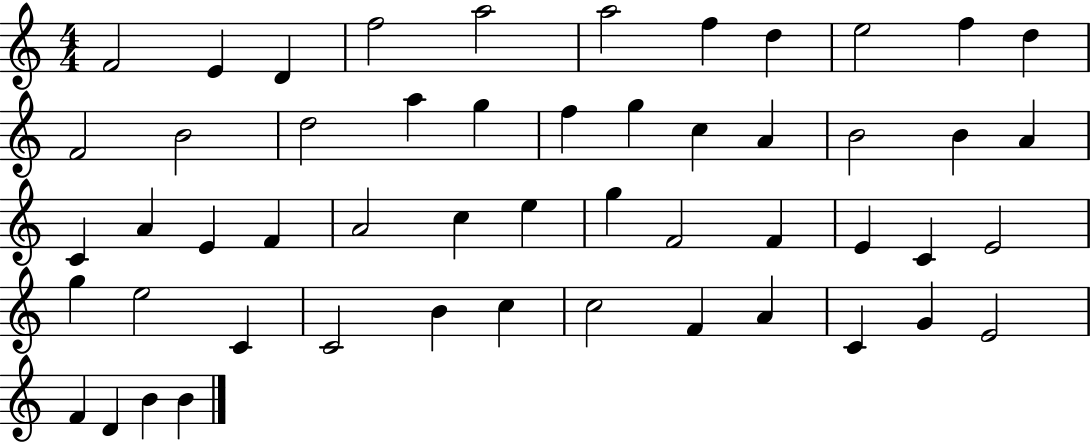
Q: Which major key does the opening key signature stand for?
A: C major